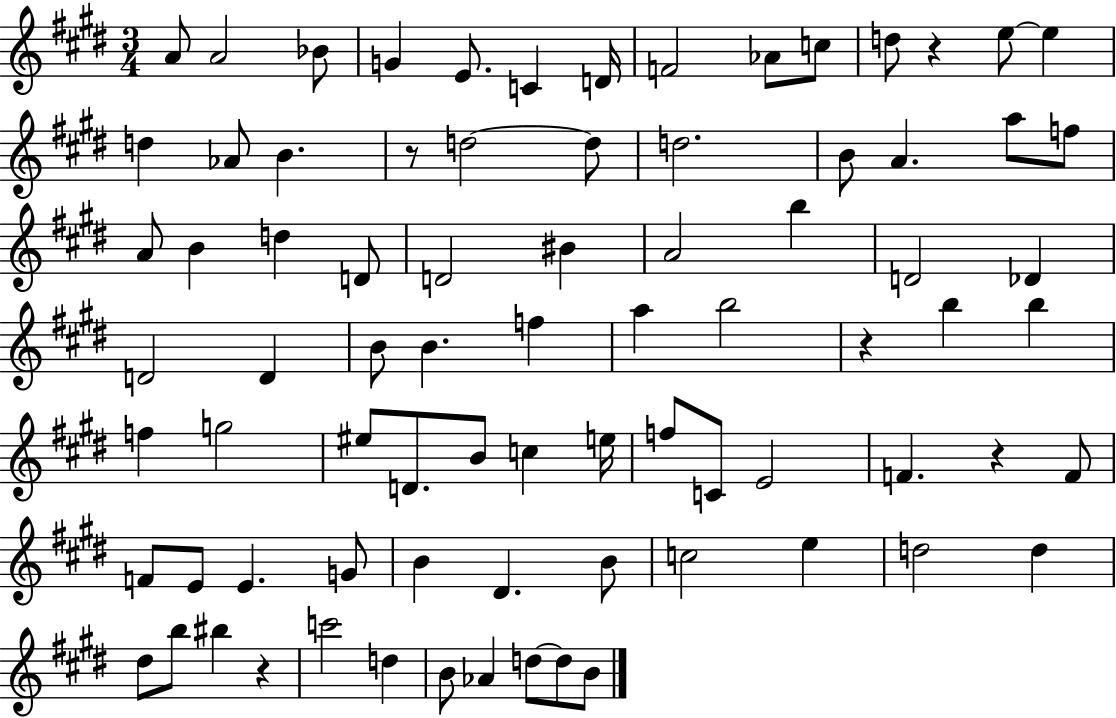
A4/e A4/h Bb4/e G4/q E4/e. C4/q D4/s F4/h Ab4/e C5/e D5/e R/q E5/e E5/q D5/q Ab4/e B4/q. R/e D5/h D5/e D5/h. B4/e A4/q. A5/e F5/e A4/e B4/q D5/q D4/e D4/h B#4/q A4/h B5/q D4/h Db4/q D4/h D4/q B4/e B4/q. F5/q A5/q B5/h R/q B5/q B5/q F5/q G5/h E#5/e D4/e. B4/e C5/q E5/s F5/e C4/e E4/h F4/q. R/q F4/e F4/e E4/e E4/q. G4/e B4/q D#4/q. B4/e C5/h E5/q D5/h D5/q D#5/e B5/e B#5/q R/q C6/h D5/q B4/e Ab4/q D5/e D5/e B4/e